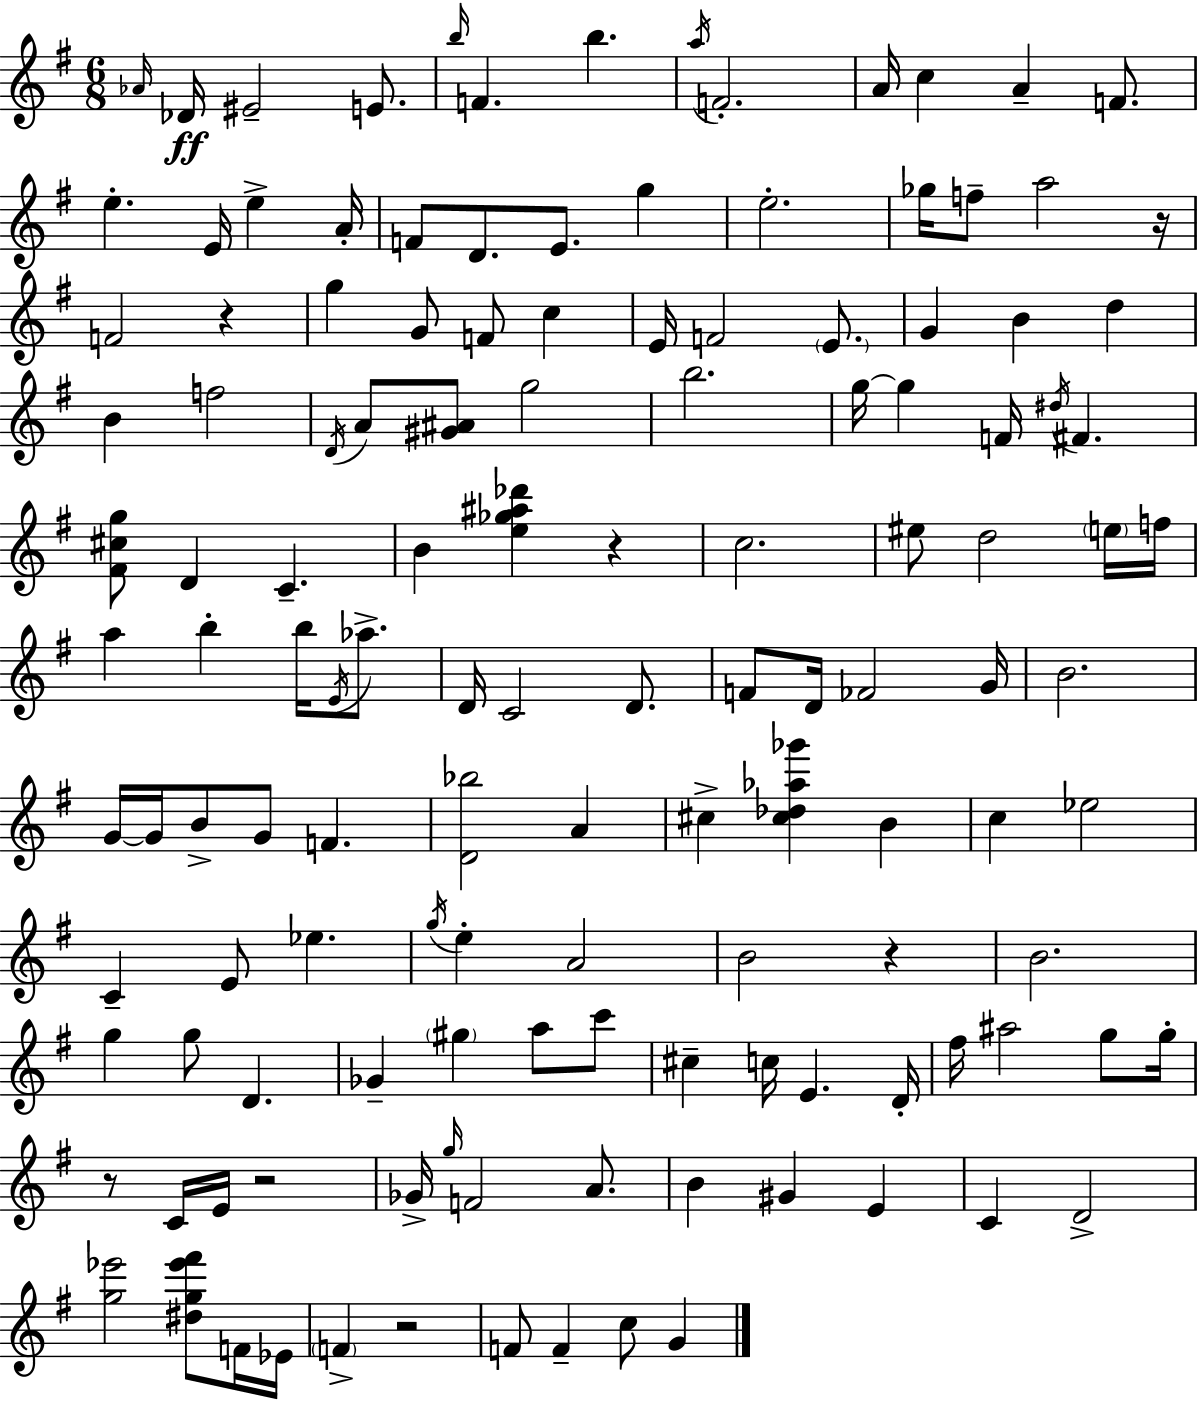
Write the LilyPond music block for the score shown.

{
  \clef treble
  \numericTimeSignature
  \time 6/8
  \key e \minor
  \grace { aes'16 }\ff des'16 eis'2-- e'8. | \grace { b''16 } f'4. b''4. | \acciaccatura { a''16 } f'2.-. | a'16 c''4 a'4-- f'8. | \break e''4.-. e'16 e''4-> a'16-. | f'8 d'8. e'8. g''4 | e''2.-. | ges''16 f''8-- a''2 r16 | \break f'2 r4 | g''4 g'8 f'8 c''4 | e'16 f'2 \parenthesize e'8. | g'4 b'4 d''4 | \break b'4 f''2 | \acciaccatura { d'16 } a'8 <gis' ais'>8 g''2 | b''2. | g''16~ g''4 f'16 \acciaccatura { dis''16 } fis'4. | \break <fis' cis'' g''>8 d'4 c'4.-- | b'4 <e'' ges'' ais'' des'''>4 r4 | c''2. | eis''8 d''2 \parenthesize e''16 f''16 | \break a''4 b''4-. b''16 \acciaccatura { e'16 } aes''8.-> | d'16 c'2 d'8. | f'8 d'16 fes'2 g'16 | b'2. | \break g'16~ g'16 b'8-> g'8 f'4. | <d' bes''>2 a'4 | cis''4-> <cis'' des'' aes'' ges'''>4 b'4 | c''4 ees''2 | \break c'4-- e'8 ees''4. | \acciaccatura { g''16 } e''4-. a'2 | b'2 r4 | b'2. | \break g''4 g''8 d'4. | ges'4-- \parenthesize gis''4 a''8 c'''8 | cis''4-- c''16 e'4. d'16-. | fis''16 ais''2 g''8 g''16-. | \break r8 c'16 e'16 r2 | ges'16-> \grace { g''16 } f'2 a'8. | b'4 gis'4 e'4 | c'4 d'2-> | \break <g'' ees'''>2 <dis'' g'' ees''' fis'''>8 f'16 ees'16 | \parenthesize f'4-> r2 | f'8 f'4-- c''8 g'4 | \bar "|."
}